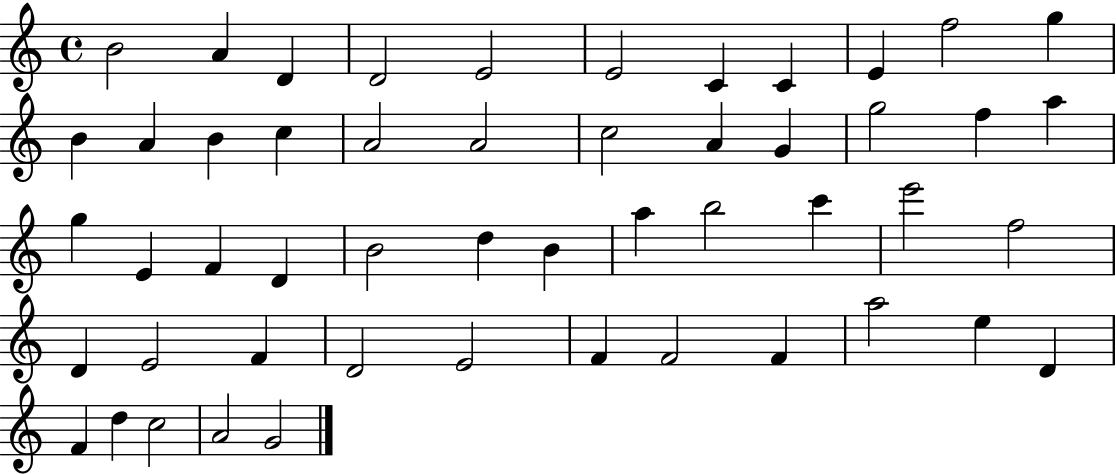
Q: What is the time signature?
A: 4/4